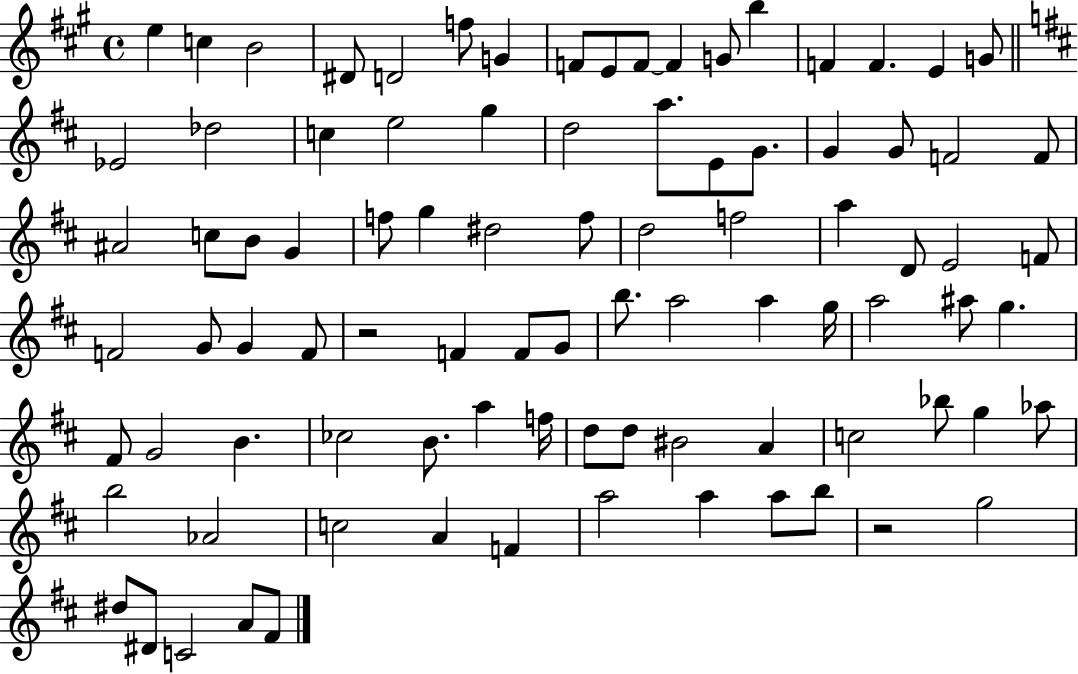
E5/q C5/q B4/h D#4/e D4/h F5/e G4/q F4/e E4/e F4/e F4/q G4/e B5/q F4/q F4/q. E4/q G4/e Eb4/h Db5/h C5/q E5/h G5/q D5/h A5/e. E4/e G4/e. G4/q G4/e F4/h F4/e A#4/h C5/e B4/e G4/q F5/e G5/q D#5/h F5/e D5/h F5/h A5/q D4/e E4/h F4/e F4/h G4/e G4/q F4/e R/h F4/q F4/e G4/e B5/e. A5/h A5/q G5/s A5/h A#5/e G5/q. F#4/e G4/h B4/q. Cb5/h B4/e. A5/q F5/s D5/e D5/e B#4/h A4/q C5/h Bb5/e G5/q Ab5/e B5/h Ab4/h C5/h A4/q F4/q A5/h A5/q A5/e B5/e R/h G5/h D#5/e D#4/e C4/h A4/e F#4/e